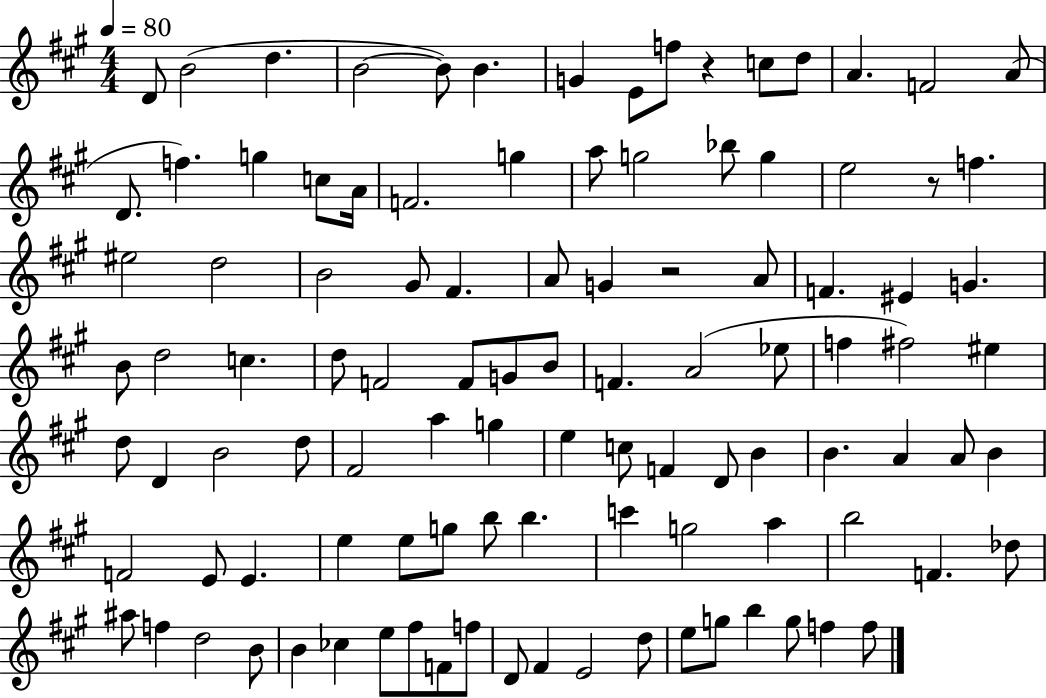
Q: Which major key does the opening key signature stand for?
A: A major